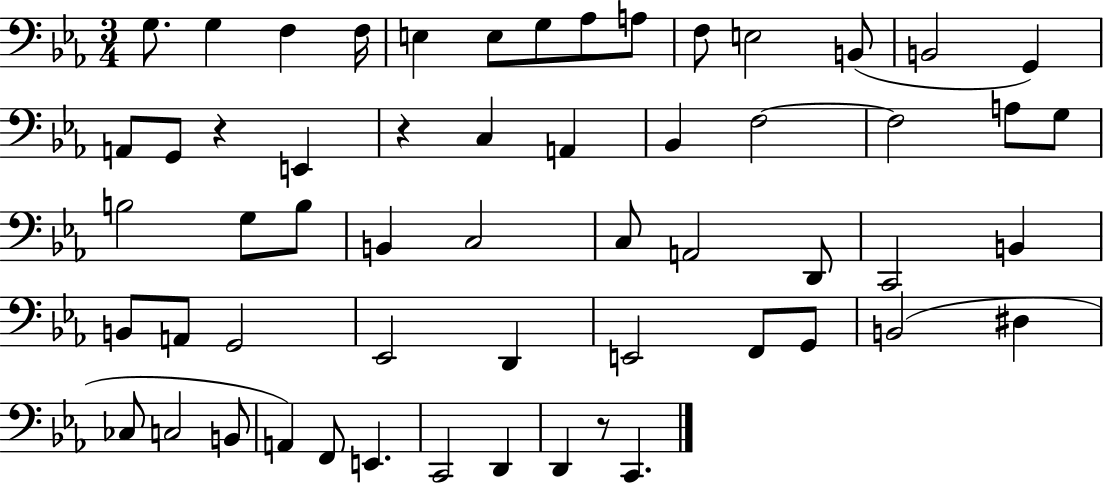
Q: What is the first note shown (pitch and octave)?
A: G3